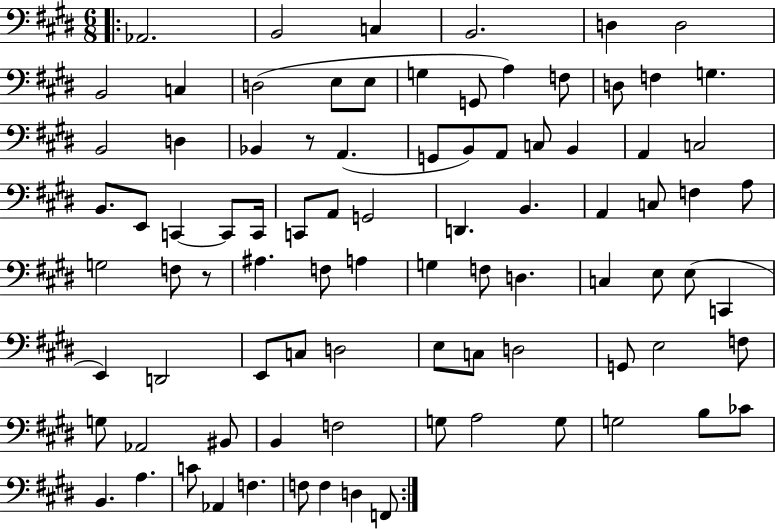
{
  \clef bass
  \numericTimeSignature
  \time 6/8
  \key e \major
  \repeat volta 2 { \bar ".|:" aes,2. | b,2 c4 | b,2. | d4 d2 | \break b,2 c4 | d2( e8 e8 | g4 g,8 a4) f8 | d8 f4 g4. | \break b,2 d4 | bes,4 r8 a,4.( | g,8 b,8) a,8 c8 b,4 | a,4 c2 | \break b,8. e,8 c,4~ c,8 c,16 | c,8 a,8 g,2 | d,4. b,4. | a,4 c8 f4 a8 | \break g2 f8 r8 | ais4. f8 a4 | g4 f8 d4. | c4 e8 e8( c,4 | \break e,4) d,2 | e,8 c8 d2 | e8 c8 d2 | g,8 e2 f8 | \break g8 aes,2 bis,8 | b,4 f2 | g8 a2 g8 | g2 b8 ces'8 | \break b,4. a4. | c'8 aes,4 f4. | f8 f4 d4 f,8 | }
}